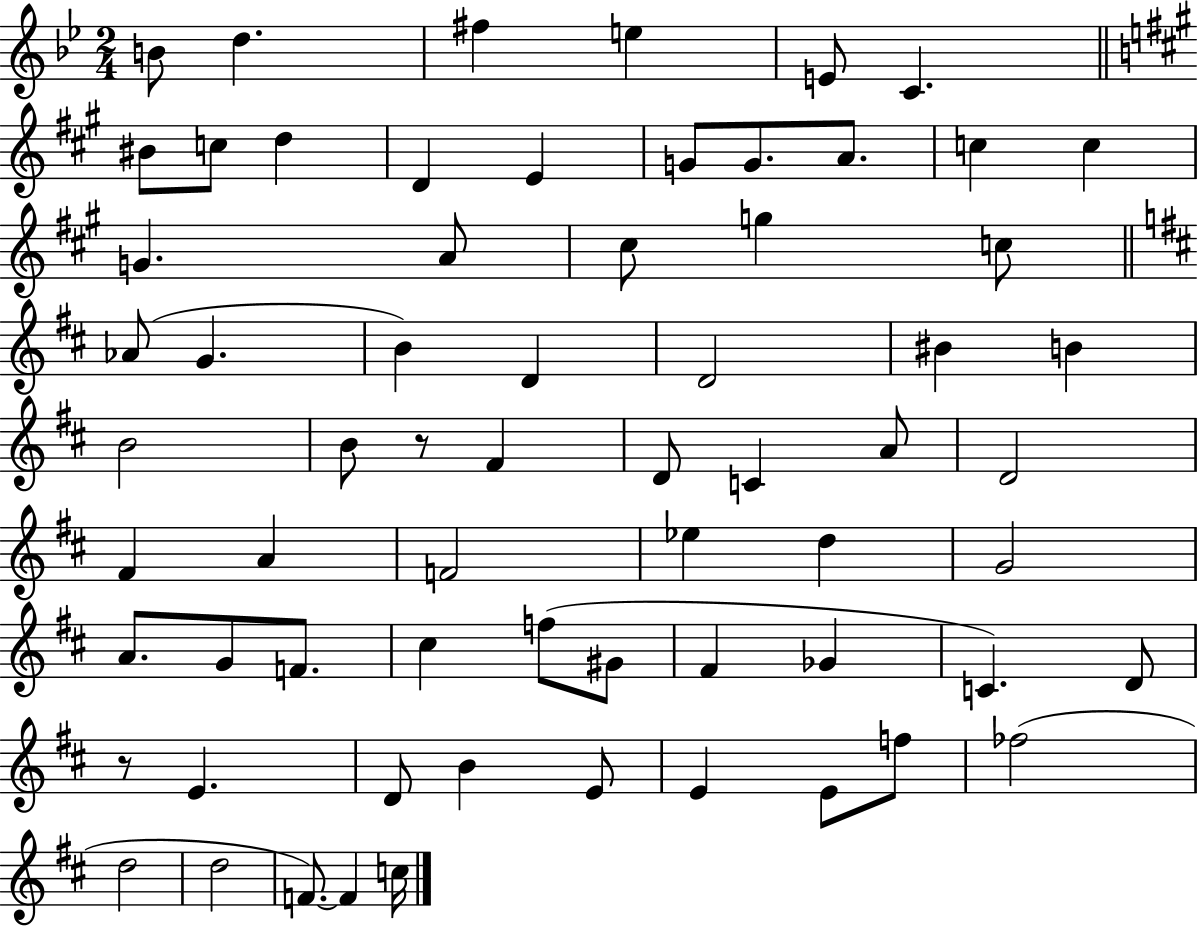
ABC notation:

X:1
T:
M:2/4
L:1/8
K:Bb
=B d3 | ^f2 =e2 | =E C3 ||
K:A
^B =c d2 | D2 E2 | =G =G3/2 A3/2 | =c2 =c2 |
=G3 A | c =g2 =c ||
K:D
(_A G3 | B2) D2 | D4 | ^B2 =B2 |
B4 | B z F2 | D =C2 A | D4 |
F2 A2 | =F4 | _e2 d2 | G4 |
A3/2 G =F3/2 | c2 (=f ^G | F2 _G2 | =C3) D |
z E3 | D B2 E | E2 E =f | (_f4 |
d4 | d4 | =F3/2-) =F2 =c/2 |]